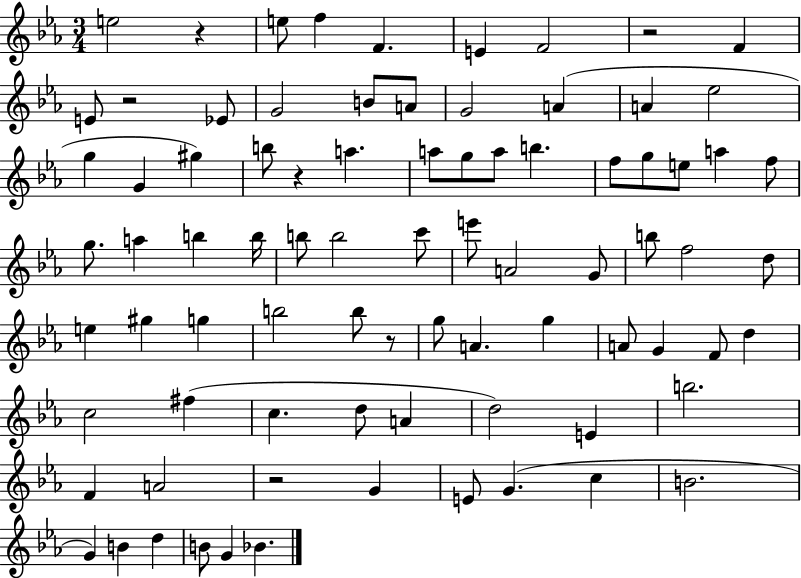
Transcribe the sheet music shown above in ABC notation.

X:1
T:
M:3/4
L:1/8
K:Eb
=e4 z2 | =e f2 F3 | =E2 F4 | z4 F2 |
=E z4 _E | G4 =B =A | G4 (=A2 | =A2 e4 |
g2 G2 ^g2) | =b z2 =a3 | =a g =a =b3 | f g =e =a2 f |
g3/2 =a2 =b2 =b/2 | =b =b4 c' | =e' =A4 G | =b f4 d |
=e2 ^g2 =g2 | =b4 =b z | g =A3 g2 | =A G2 F d2 |
c4 (^f2 | c3 d =A2 | d4) =E2 | =b6 |
F2 =A4 | z4 G2 | =E (G3 c2 | =B6 |
G2) =B2 d2 | =B G2 _B3 |]